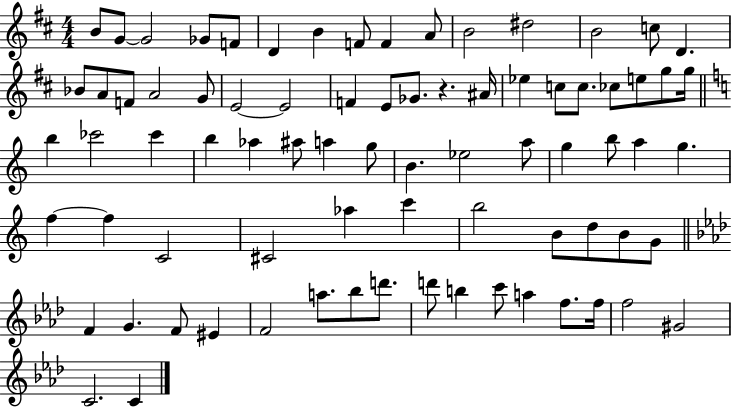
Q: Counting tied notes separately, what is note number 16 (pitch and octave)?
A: Bb4